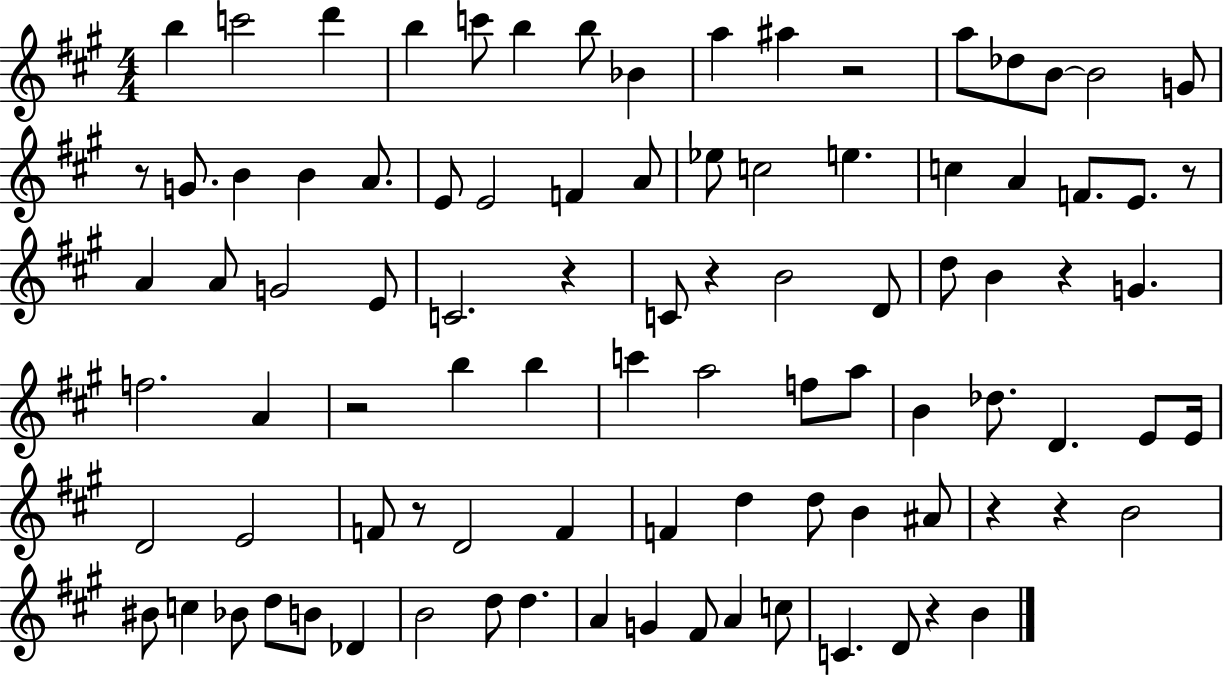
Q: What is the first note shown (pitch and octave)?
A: B5